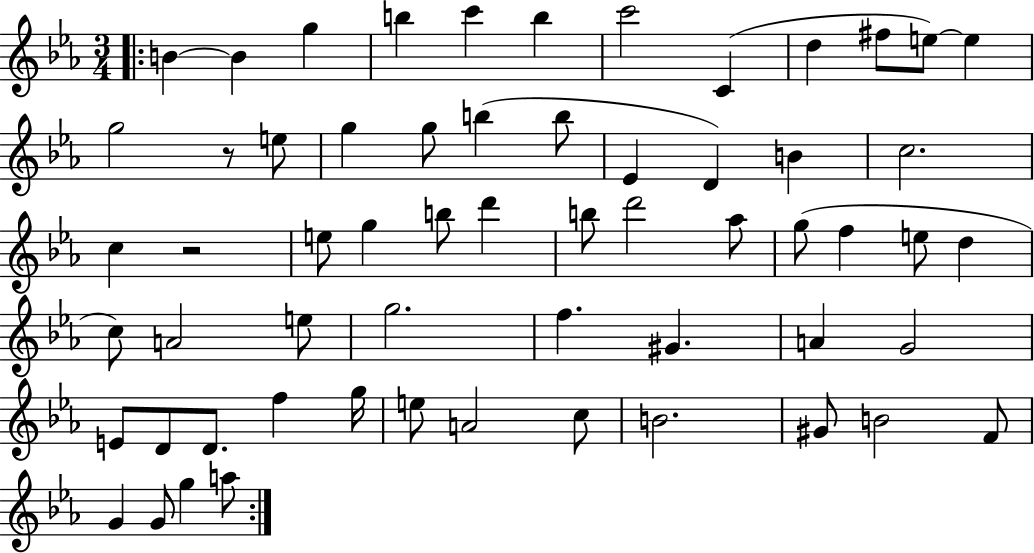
B4/q B4/q G5/q B5/q C6/q B5/q C6/h C4/q D5/q F#5/e E5/e E5/q G5/h R/e E5/e G5/q G5/e B5/q B5/e Eb4/q D4/q B4/q C5/h. C5/q R/h E5/e G5/q B5/e D6/q B5/e D6/h Ab5/e G5/e F5/q E5/e D5/q C5/e A4/h E5/e G5/h. F5/q. G#4/q. A4/q G4/h E4/e D4/e D4/e. F5/q G5/s E5/e A4/h C5/e B4/h. G#4/e B4/h F4/e G4/q G4/e G5/q A5/e